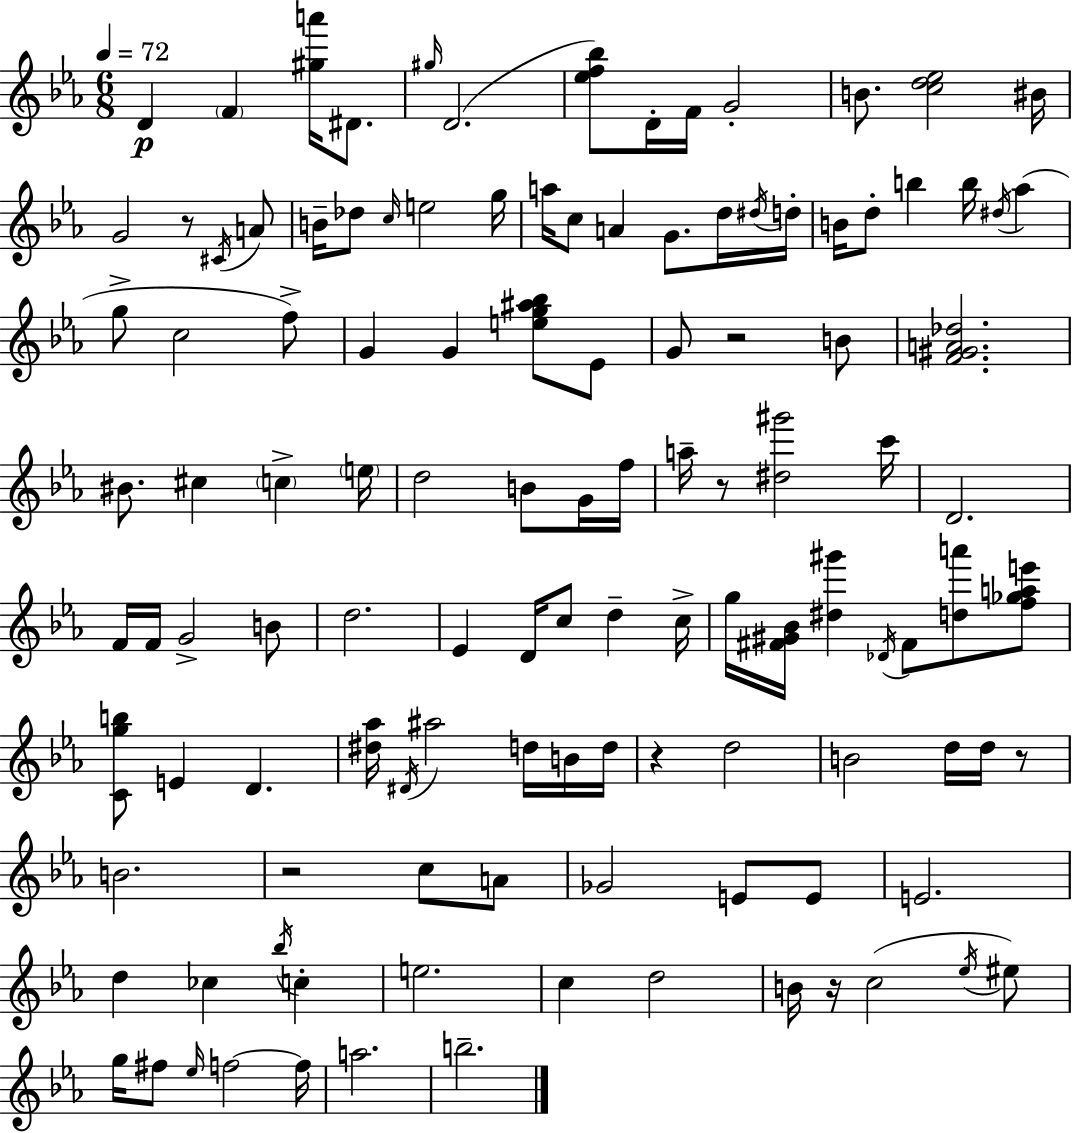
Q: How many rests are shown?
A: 7